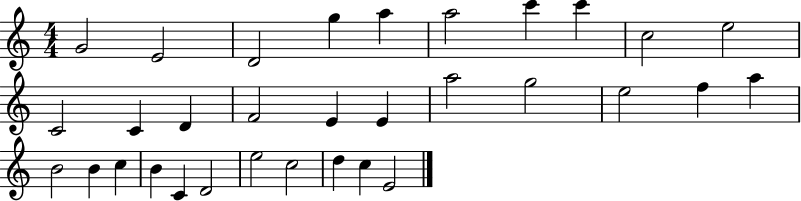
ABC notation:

X:1
T:
M:4/4
L:1/8
K:C
G4 E4 | D4 g2 a2 | a4 c'2 c'2 | c4 e4 |
C4 C2 D2 | F4 E2 E2 | a4 g4 | e4 f2 a2 |
B4 B2 c2 | B2 C2 D4 | e4 c4 | d2 c2 E4 |]